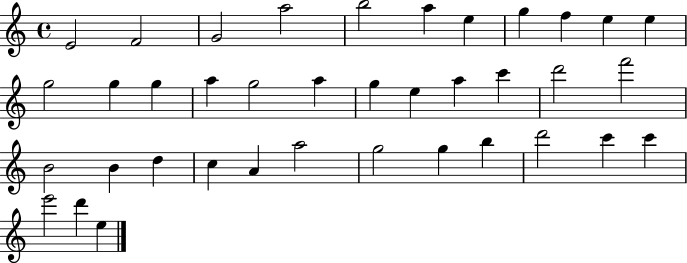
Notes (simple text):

E4/h F4/h G4/h A5/h B5/h A5/q E5/q G5/q F5/q E5/q E5/q G5/h G5/q G5/q A5/q G5/h A5/q G5/q E5/q A5/q C6/q D6/h F6/h B4/h B4/q D5/q C5/q A4/q A5/h G5/h G5/q B5/q D6/h C6/q C6/q E6/h D6/q E5/q